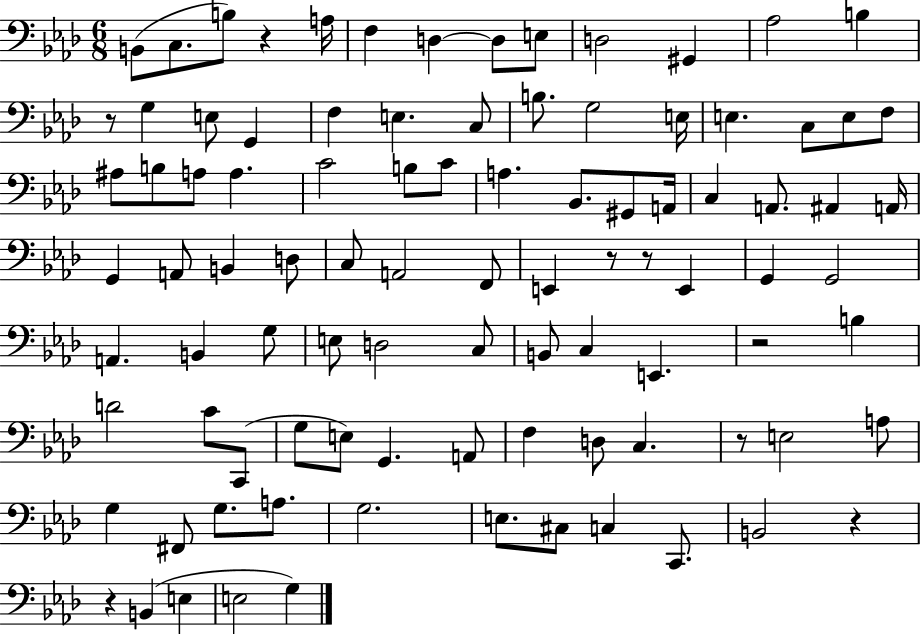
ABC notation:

X:1
T:
M:6/8
L:1/8
K:Ab clef=bass
(=B,, C,3/2 =B,) z2 =A,/2 | F,2 =D,2- =D, =E, | =D,4 ^G,,2 | A,4 =B,2 |
z G,2 =E, G,,2 | F,2 =E,3 C, | =B,3/2 G,4 =E,/2 | =E,3 C, =E, F, |
^A, =B, =A, =A,3 | C4 =B, C | =A,3 B,,3/2 ^G,, =A,,/2 | C,2 =A,,3/2 ^A,,2 =A,,/2 |
G,,2 =A,, =B,,2 =D, | C, =A,,4 F,, | =E,,2 z z =E,,2 | G,,2 G,,4 |
=A,,3 =B,,2 G, | =E, =D,4 C, | =B,, C,2 =E,,3 | z4 =B,2 |
=D4 C (C,, | G, =E,) G,,3 =A,, | F,2 =D, C,3 | z =E,4 =A, |
G,2 ^F,, G,3/2 =A,3/2 | G,6 | =E,3/2 ^C, =C,2 =C,,3/2 | =B,,4 z2 |
z2 (=B,,2 =E,2 | =E,4 G,2) |]